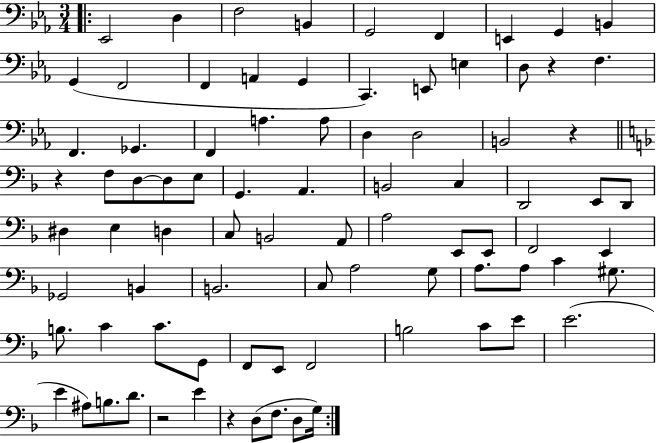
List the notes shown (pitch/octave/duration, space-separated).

Eb2/h D3/q F3/h B2/q G2/h F2/q E2/q G2/q B2/q G2/q F2/h F2/q A2/q G2/q C2/q. E2/e E3/q D3/e R/q F3/q. F2/q. Gb2/q. F2/q A3/q. A3/e D3/q D3/h B2/h R/q R/q F3/e D3/e D3/e E3/e G2/q. A2/q. B2/h C3/q D2/h E2/e D2/e D#3/q E3/q D3/q C3/e B2/h A2/e A3/h E2/e E2/e F2/h E2/q Gb2/h B2/q B2/h. C3/e A3/h G3/e A3/e. A3/e C4/q G#3/e. B3/e. C4/q C4/e. G2/e F2/e E2/e F2/h B3/h C4/e E4/e E4/h. E4/q A#3/e B3/e. D4/e. R/h E4/q R/q D3/e F3/e. D3/e G3/s